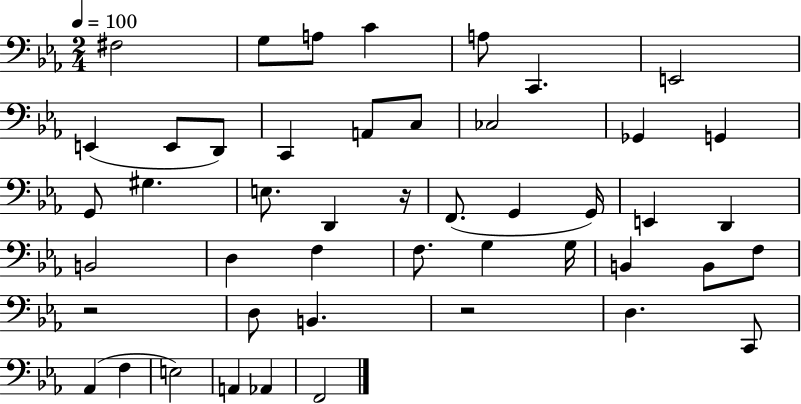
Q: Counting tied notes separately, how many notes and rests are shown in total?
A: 47